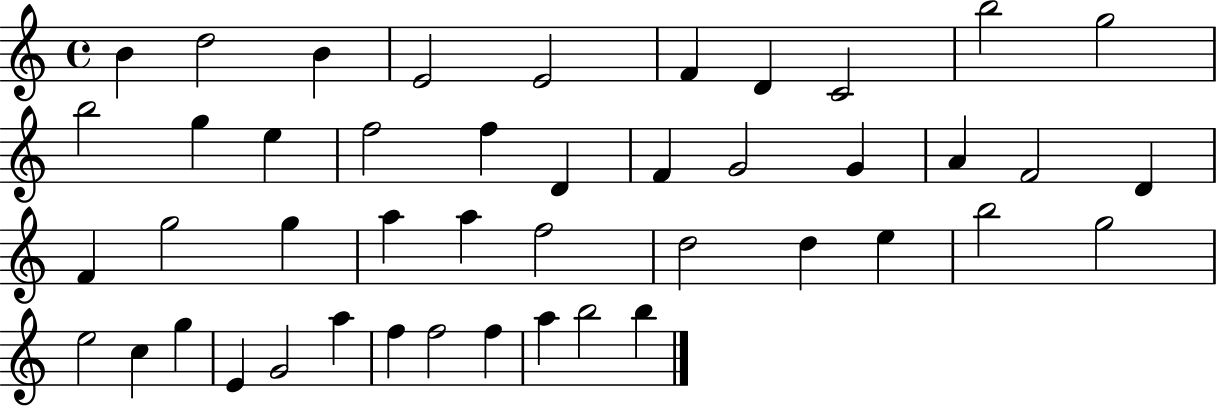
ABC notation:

X:1
T:
M:C
L:1/8
K:C
B2 d4 B2 | E4 E4 | F2 D2 C4 | b4 g4 |
b4 g2 e2 | f4 f2 D2 | F2 G4 G2 | A2 F4 D2 |
F2 g4 g2 | a2 a2 f4 | d4 d2 e2 | b4 g4 |
e4 c2 g2 | E2 G4 a2 | f2 f4 f2 | a2 b4 b2 |]